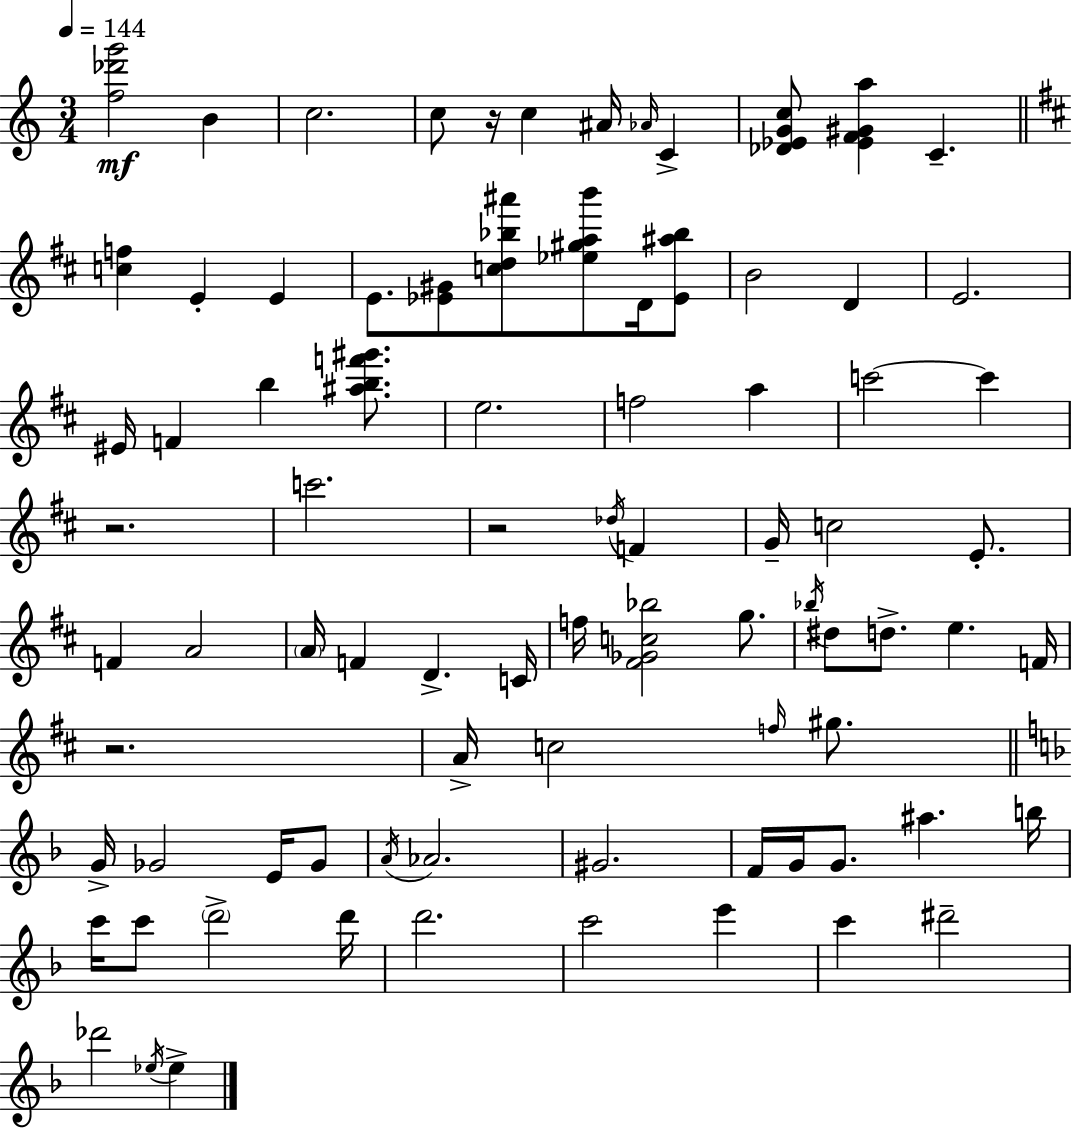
{
  \clef treble
  \numericTimeSignature
  \time 3/4
  \key a \minor
  \tempo 4 = 144
  <f'' des''' g'''>2\mf b'4 | c''2. | c''8 r16 c''4 ais'16 \grace { aes'16 } c'4-> | <des' ees' g' c''>8 <ees' f' gis' a''>4 c'4.-- | \break \bar "||" \break \key d \major <c'' f''>4 e'4-. e'4 | e'8. <ees' gis'>8 <c'' d'' bes'' ais'''>8 <ees'' gis'' a'' b'''>8 d'16 <ees' ais'' bes''>8 | b'2 d'4 | e'2. | \break eis'16 f'4 b''4 <ais'' b'' f''' gis'''>8. | e''2. | f''2 a''4 | c'''2~ c'''4 | \break r2. | c'''2. | r2 \acciaccatura { des''16 } f'4 | g'16-- c''2 e'8.-. | \break f'4 a'2 | \parenthesize a'16 f'4 d'4.-> c'16 | f''16 <fis' ges' c'' bes''>2 g''8. | \acciaccatura { bes''16 } dis''8 d''8.-> e''4. f'16 | \break r2. | a'16-> c''2 \grace { f''16 } gis''8. | \bar "||" \break \key f \major g'16-> ges'2 e'16 ges'8 | \acciaccatura { a'16 } aes'2. | gis'2. | f'16 g'16 g'8. ais''4. b''16 | \break c'''16 c'''8 \parenthesize d'''2-> d'''16 | d'''2. | c'''2 e'''4 | c'''4 dis'''2-- | \break des'''2 \acciaccatura { ees''16 } ees''4-> | \bar "|."
}